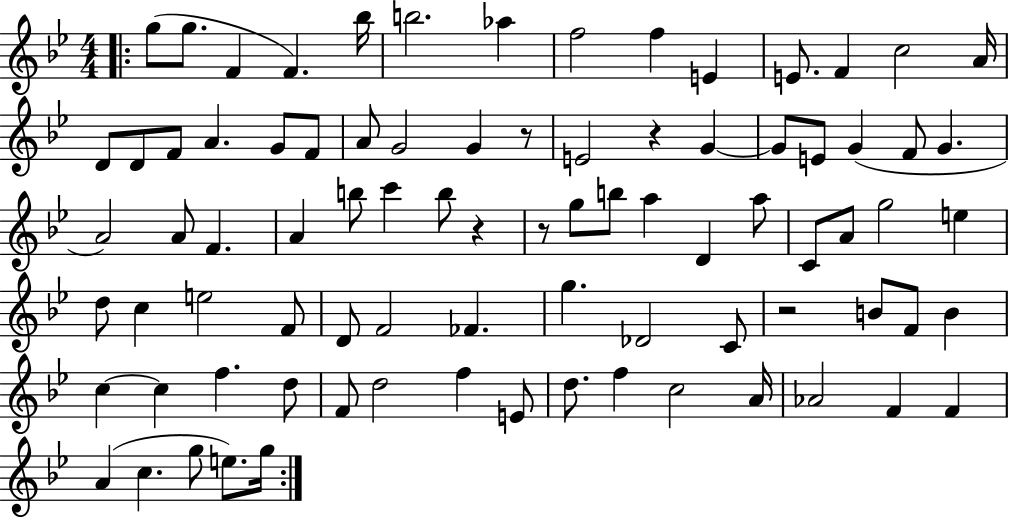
G5/e G5/e. F4/q F4/q. Bb5/s B5/h. Ab5/q F5/h F5/q E4/q E4/e. F4/q C5/h A4/s D4/e D4/e F4/e A4/q. G4/e F4/e A4/e G4/h G4/q R/e E4/h R/q G4/q G4/e E4/e G4/q F4/e G4/q. A4/h A4/e F4/q. A4/q B5/e C6/q B5/e R/q R/e G5/e B5/e A5/q D4/q A5/e C4/e A4/e G5/h E5/q D5/e C5/q E5/h F4/e D4/e F4/h Fb4/q. G5/q. Db4/h C4/e R/h B4/e F4/e B4/q C5/q C5/q F5/q. D5/e F4/e D5/h F5/q E4/e D5/e. F5/q C5/h A4/s Ab4/h F4/q F4/q A4/q C5/q. G5/e E5/e. G5/s